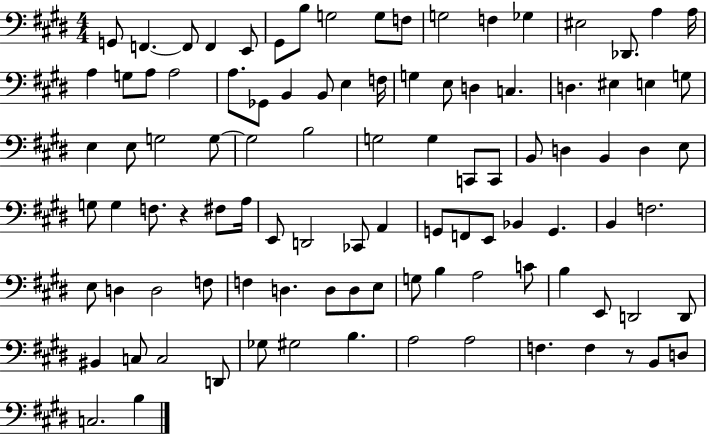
G2/e F2/q. F2/e F2/q E2/e G#2/e B3/e G3/h G3/e F3/e G3/h F3/q Gb3/q E#3/h Db2/e. A3/q A3/s A3/q G3/e A3/e A3/h A3/e. Gb2/e B2/q B2/e E3/q F3/s G3/q E3/e D3/q C3/q. D3/q. E#3/q E3/q G3/e E3/q E3/e G3/h G3/e G3/h B3/h G3/h G3/q C2/e C2/e B2/e D3/q B2/q D3/q E3/e G3/e G3/q F3/e. R/q F#3/e A3/s E2/e D2/h Cb2/e A2/q G2/e F2/e E2/e Bb2/q G2/q. B2/q F3/h. E3/e D3/q D3/h F3/e F3/q D3/q. D3/e D3/e E3/e G3/e B3/q A3/h C4/e B3/q E2/e D2/h D2/e B#2/q C3/e C3/h D2/e Gb3/e G#3/h B3/q. A3/h A3/h F3/q. F3/q R/e B2/e D3/e C3/h. B3/q